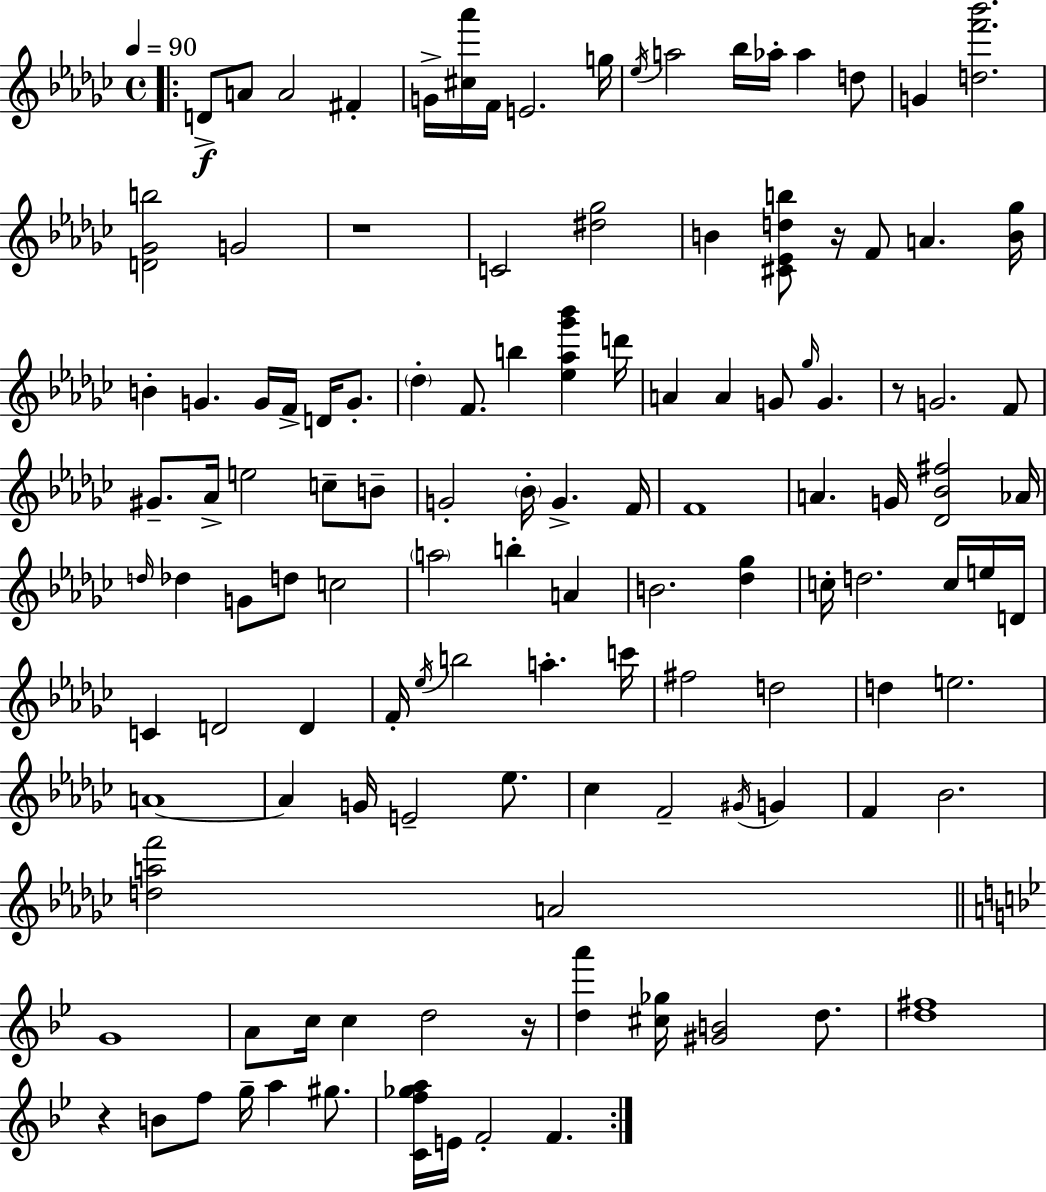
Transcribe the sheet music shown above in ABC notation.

X:1
T:
M:C
L:1/8
Q:1/4=90
K:Ebm
|: !f!!accent!=D =A =A4 .^F2 | !accent!=G/2 [^ca']/2 F/2 =E6 =g/2 | {/e/2} =a4 b/2 ._a/2 _a2 =d | =G2 [=df'b']6 |
[=DG=b]4 =G4 | z8 | =C4 [^dg]4 | =B2 [^CE=d=b] z/2 F =A3 [=Bg]/2 |
.=B2 =G3 =G/2 !accent!F/2 =D/2 .=G3/2 | .d2 F3/2 =b2 [eag'_b']2 =d'/2 | =A2 =A2 =G {_g/2} =G3 | z =G6 F |
!tenuto!^G3/2 !accent!A/2 =e4 !tenuto!=c !tenuto!=B | .=G4 .B/2 !accent!=G3 F/2 | F8 | =A3 =G/2 [DB^f]4 _A/2 |
{=d/2} _d2 =G =d =c4 | =a4 .=b2 =A2 | =B6 [dg]2 | .=c/2 =d6 =c/2 =e/2 =D/2 |
=C2 =D4 =D2 | .F/2 {/e/2} =b4 .=a3 =c'/2 | ^f4 =d4 | =d2 =e6 |
=A8- | =A2 =G/2 !tenuto!=E4 _e3/2 | c2 !tenuto!F4 {/^G/2} =G2 | F2 B6 |
[=d=af']4 =A4 ||
K:Bb
G8 | A c/2 c2 d4 z/2 | [da']2 [^c_g]/2 [^G=B]4 d3/2 | [d^f]8 |
z2 =B f !tenuto!g/2 a2 ^g3/2 | [Cf_ga]/2 =E/2 .F4 F3 :|